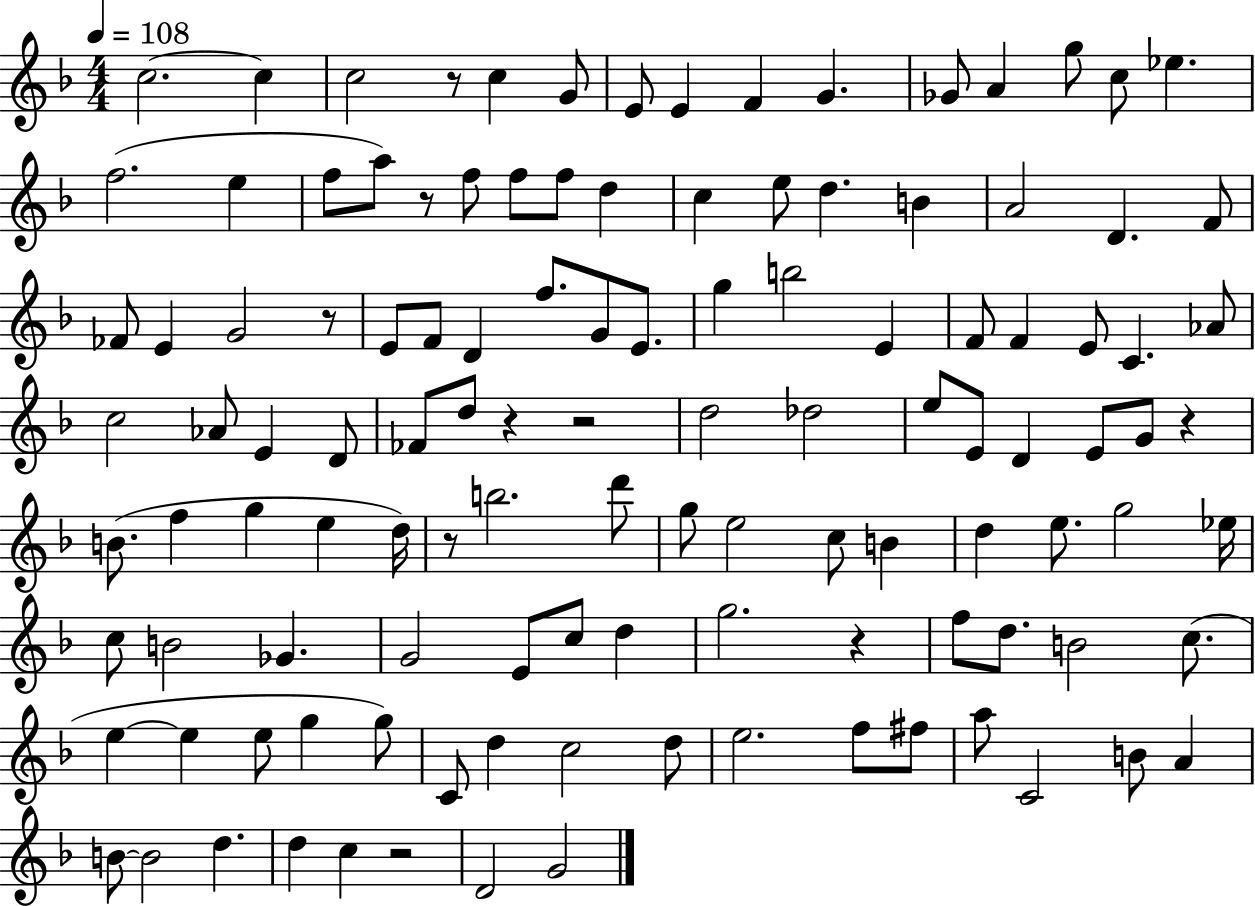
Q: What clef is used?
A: treble